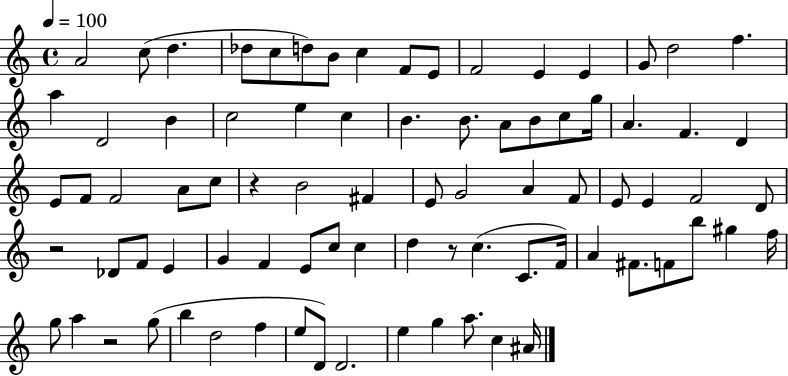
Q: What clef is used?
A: treble